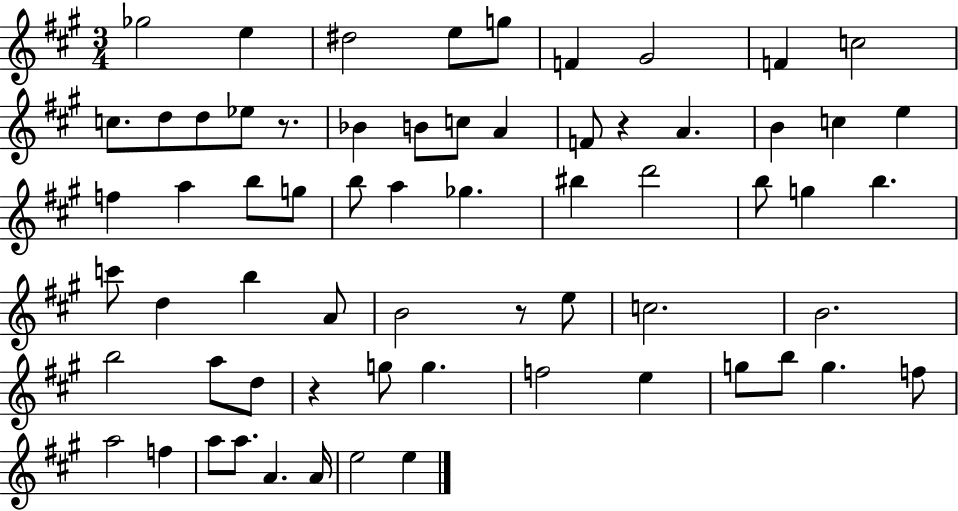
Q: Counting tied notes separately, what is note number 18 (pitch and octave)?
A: F4